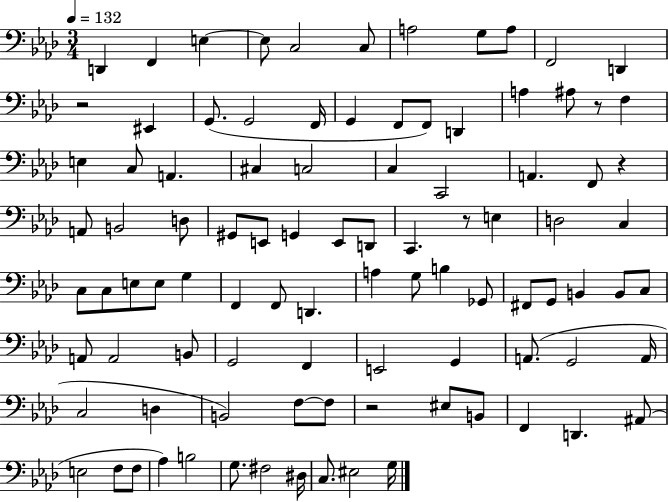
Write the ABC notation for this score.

X:1
T:
M:3/4
L:1/8
Q:1/4=132
K:Ab clef=bass
=D,,2 F,,2 =E,2- | =E, C,4 C, | =A,4 G, =A, | F,,4 =D,,2 |
z4 ^E,,2 | (G,,3/2 G,,4 F,,/2 | G,,2 F,, F,,) =D,,2 | =A,2 ^A, z F,2 |
=E,2 C, =A,,3 | ^C,2 =C,4 | C,2 C,,4 | =A,,3 F,, z2 |
=A,, =B,,4 =D, | ^G,, =E,, =G,,2 =E,, =D,, | C,,3 z =E,2 | =D,4 C,2 |
C, C, =E, =E, G,2 | F,,2 F,, =D,,3 | =A,2 G, =B,2 _G,, | ^F,, G,, =B,,2 =B,, C, |
=A,, =A,,4 =B,, | G,,4 F,,2 | =E,,4 G,,2 | (=A,,3/2 G,,4 =A,,/2 |
C,4 =D,2 | =B,,4) F,- F, | z4 ^E, =B,, | F,,2 =D,,3 (^A,, |
=E,4 F, F, | A,2) =B,4 | G,3/2 ^F,4 ^D,/2 | C,3/2 ^E,4 G,/2 |]